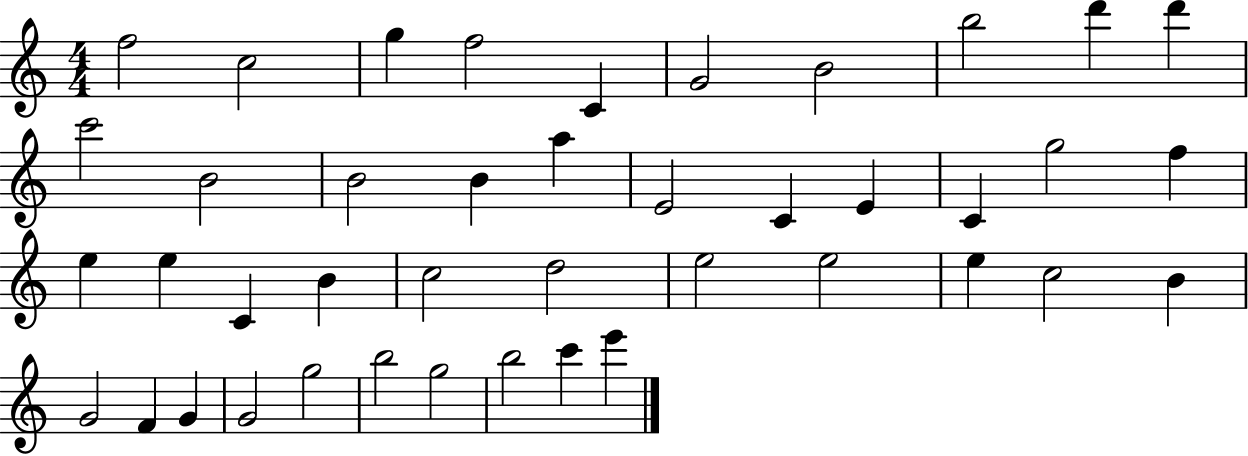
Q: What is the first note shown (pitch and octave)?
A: F5